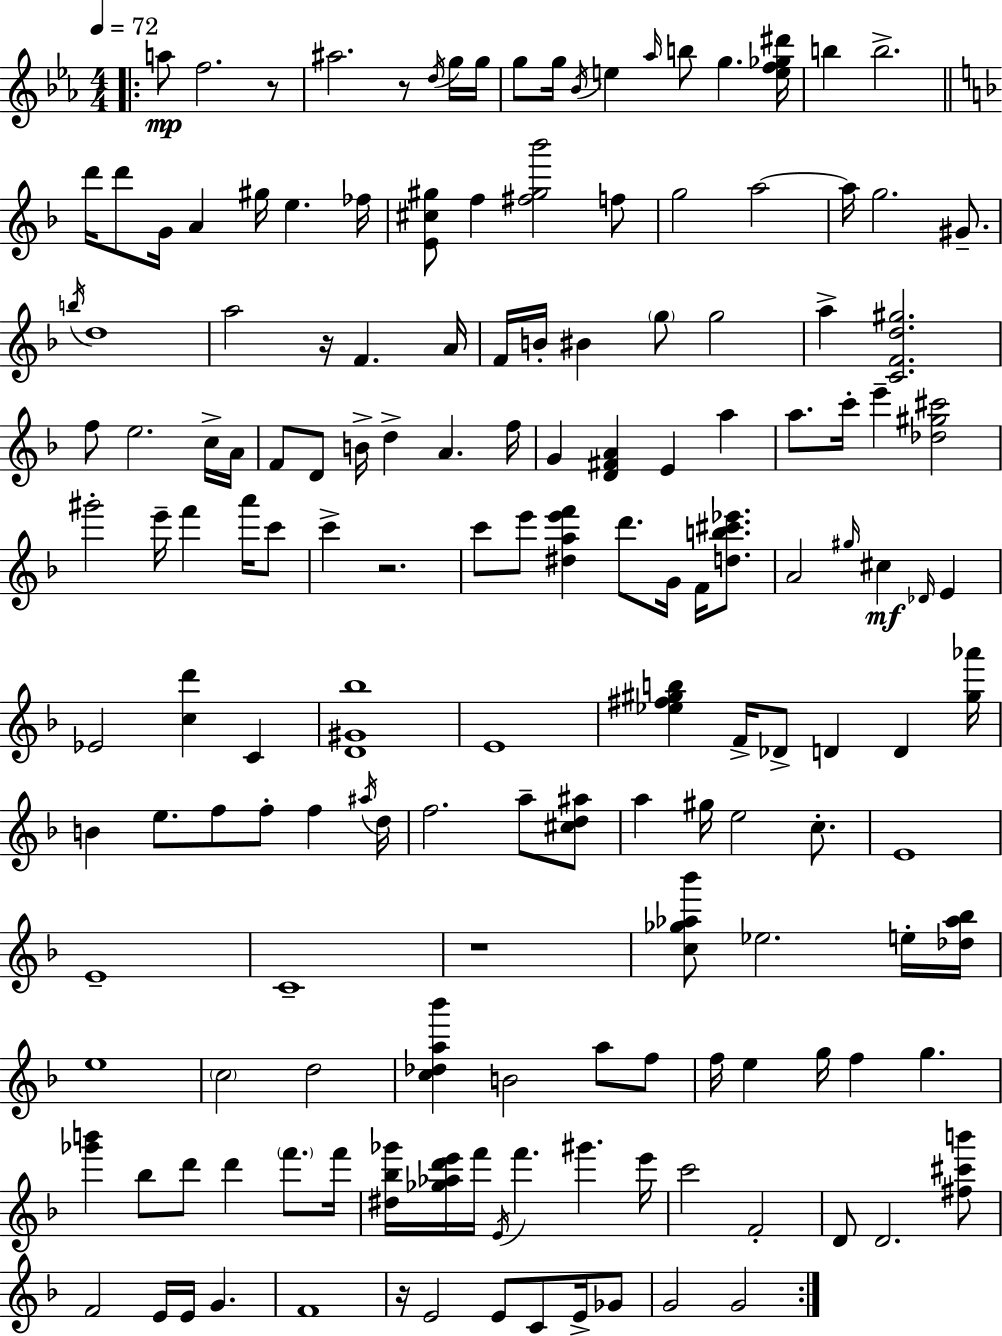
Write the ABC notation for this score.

X:1
T:
M:4/4
L:1/8
Q:1/4=72
K:Eb
|: !mp!=a f6 z | ^a6 z {/d/2} g/2 g/2 | g g/2 {/B/2} =e2 {a/2} =b g3 [=ef_g^d']/2 | =b2 !accent!=b6 ||
K:Dm
d'/2 d' G/2 A2 ^g/2 e3 _f/2 | [E^c^g] f2 [^f^gb']4 =f | g4 a4- | a/2 g6 !tenuto!^G3/2 |
{/=b/2} d8 | a4 z/2 F3 A/2 | F/2 .=B/2 ^B2 g g4 | !accent!a2 [CFd^g]6 |
f e6 !accent!c/2 A/2 | F D !accent!=B/2 !accent!d2 A3 f/2 | G2 [D^FA]2 E2 a2 | a3/2 .c'/2 !tenuto!e'2 [_d^g^c']4 |
.^g'4 !tenuto!e'/2 f'2 a'/2 c' | !accent!c'2 z6 | c' e' [^dae'f']2 =d'3/2 G/2 F/2 [=d=b^c'_e']3/2 | A4 {^g/2} !mf!^c2 {_D/2} E2 |
_E4 [cd']2 C2 | [D^Gb]8 | E8 | [_e^f^g=b]2 !accent!=F/2 !accent!_D =D2 =D2 [^g_a']/2 |
=B2 e3/2 f .f f2 {/^a/2} d/2 | f6 !tenuto!a [^cd^a] | a2 ^g/2 e4 .c3/2 | E8 |
!tenuto!E8 | !tenuto!C8 | z8 | [c_g_ab'] _e6 .=e/2 [_d_ab]/2 |
e8 | c4 d4 | [c_dab']2 =B4 a f | f/2 e2 g/2 f2 g3 |
[_g'=b']2 _b d' d'2 f'3/2 f'/2 | [^db_g']/2 [_g_a=d'e']/2 f'/2 {/E/2} f'3 ^g'3 e'/2 | c'4 .F4 | D D6 [^f^c'=b'] |
F4 E/2 E/2 G3 | F8 | z/2 E4 E C !accent!E/2 _G | G4 G4 :|